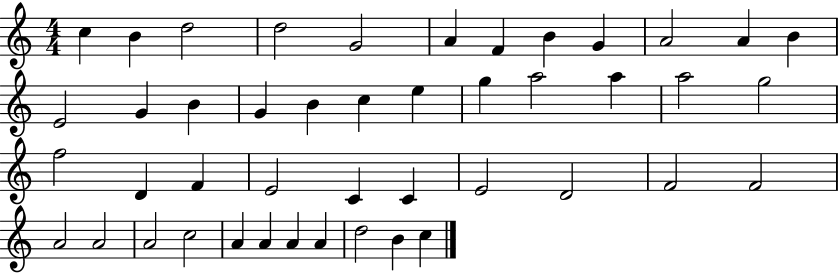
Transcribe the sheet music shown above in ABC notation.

X:1
T:
M:4/4
L:1/8
K:C
c2 B2 d4 | d4 G4 | A2 F2 B2 G2 | A4 A2 B2 |
E4 G2 B2 | G2 B2 c2 e2 | g2 a4 a2 | a4 g4 |
f4 D2 F2 | E4 C2 C2 | E4 D4 | F4 F4 |
A4 A4 | A4 c4 | A2 A2 A2 A2 | d4 B2 c2 |]